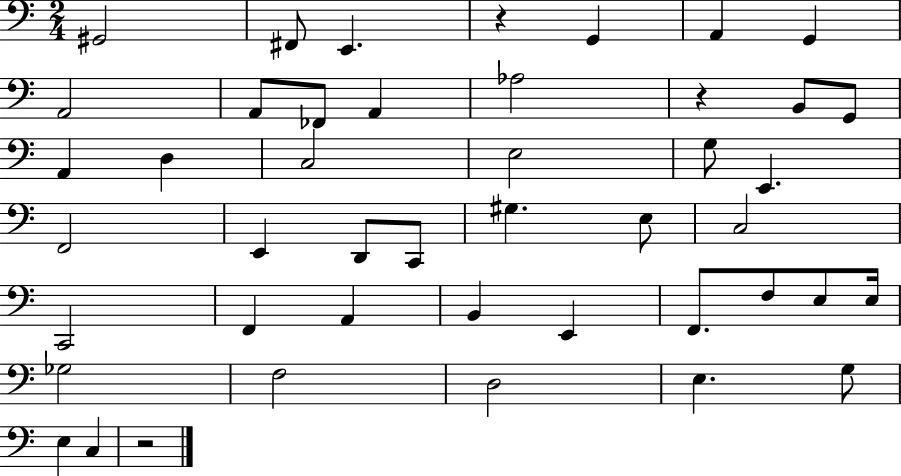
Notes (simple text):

G#2/h F#2/e E2/q. R/q G2/q A2/q G2/q A2/h A2/e Fb2/e A2/q Ab3/h R/q B2/e G2/e A2/q D3/q C3/h E3/h G3/e E2/q. F2/h E2/q D2/e C2/e G#3/q. E3/e C3/h C2/h F2/q A2/q B2/q E2/q F2/e. F3/e E3/e E3/s Gb3/h F3/h D3/h E3/q. G3/e E3/q C3/q R/h